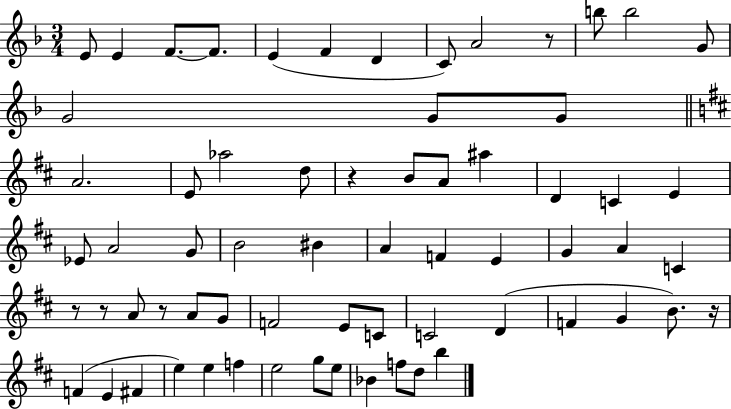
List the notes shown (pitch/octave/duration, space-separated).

E4/e E4/q F4/e. F4/e. E4/q F4/q D4/q C4/e A4/h R/e B5/e B5/h G4/e G4/h G4/e G4/e A4/h. E4/e Ab5/h D5/e R/q B4/e A4/e A#5/q D4/q C4/q E4/q Eb4/e A4/h G4/e B4/h B#4/q A4/q F4/q E4/q G4/q A4/q C4/q R/e R/e A4/e R/e A4/e G4/e F4/h E4/e C4/e C4/h D4/q F4/q G4/q B4/e. R/s F4/q E4/q F#4/q E5/q E5/q F5/q E5/h G5/e E5/e Bb4/q F5/e D5/e B5/q